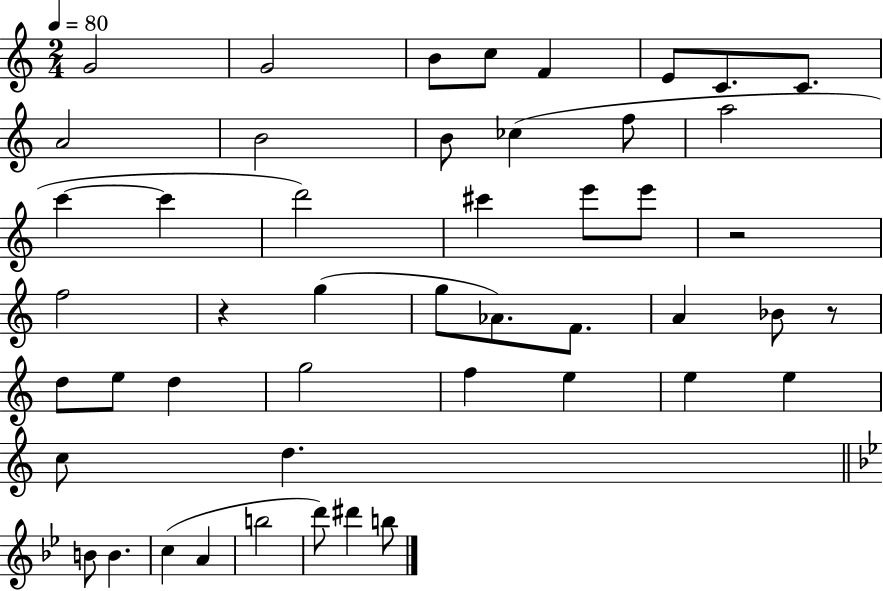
G4/h G4/h B4/e C5/e F4/q E4/e C4/e. C4/e. A4/h B4/h B4/e Cb5/q F5/e A5/h C6/q C6/q D6/h C#6/q E6/e E6/e R/h F5/h R/q G5/q G5/e Ab4/e. F4/e. A4/q Bb4/e R/e D5/e E5/e D5/q G5/h F5/q E5/q E5/q E5/q C5/e D5/q. B4/e B4/q. C5/q A4/q B5/h D6/e D#6/q B5/e